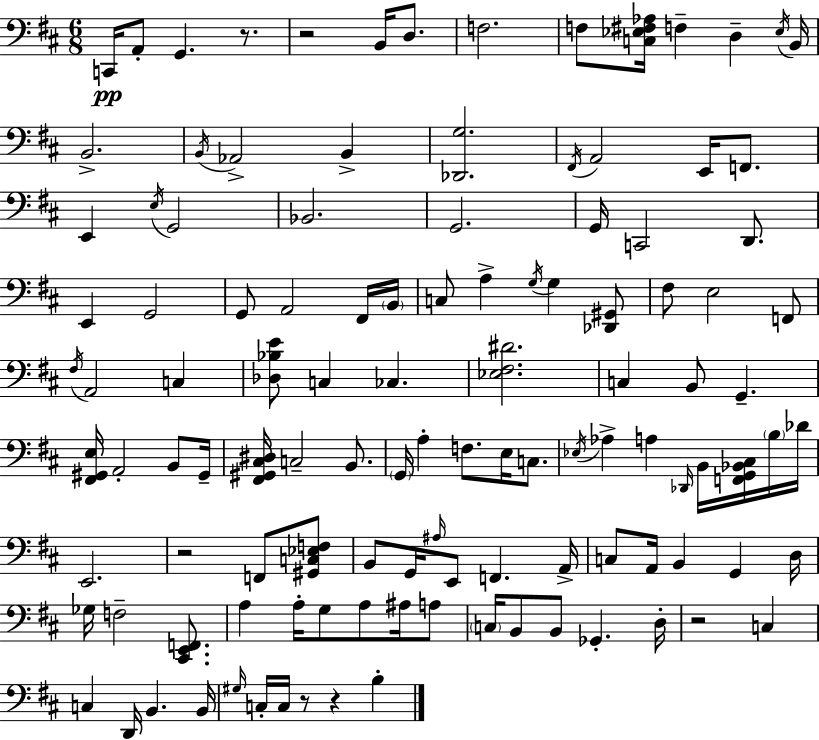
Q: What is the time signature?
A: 6/8